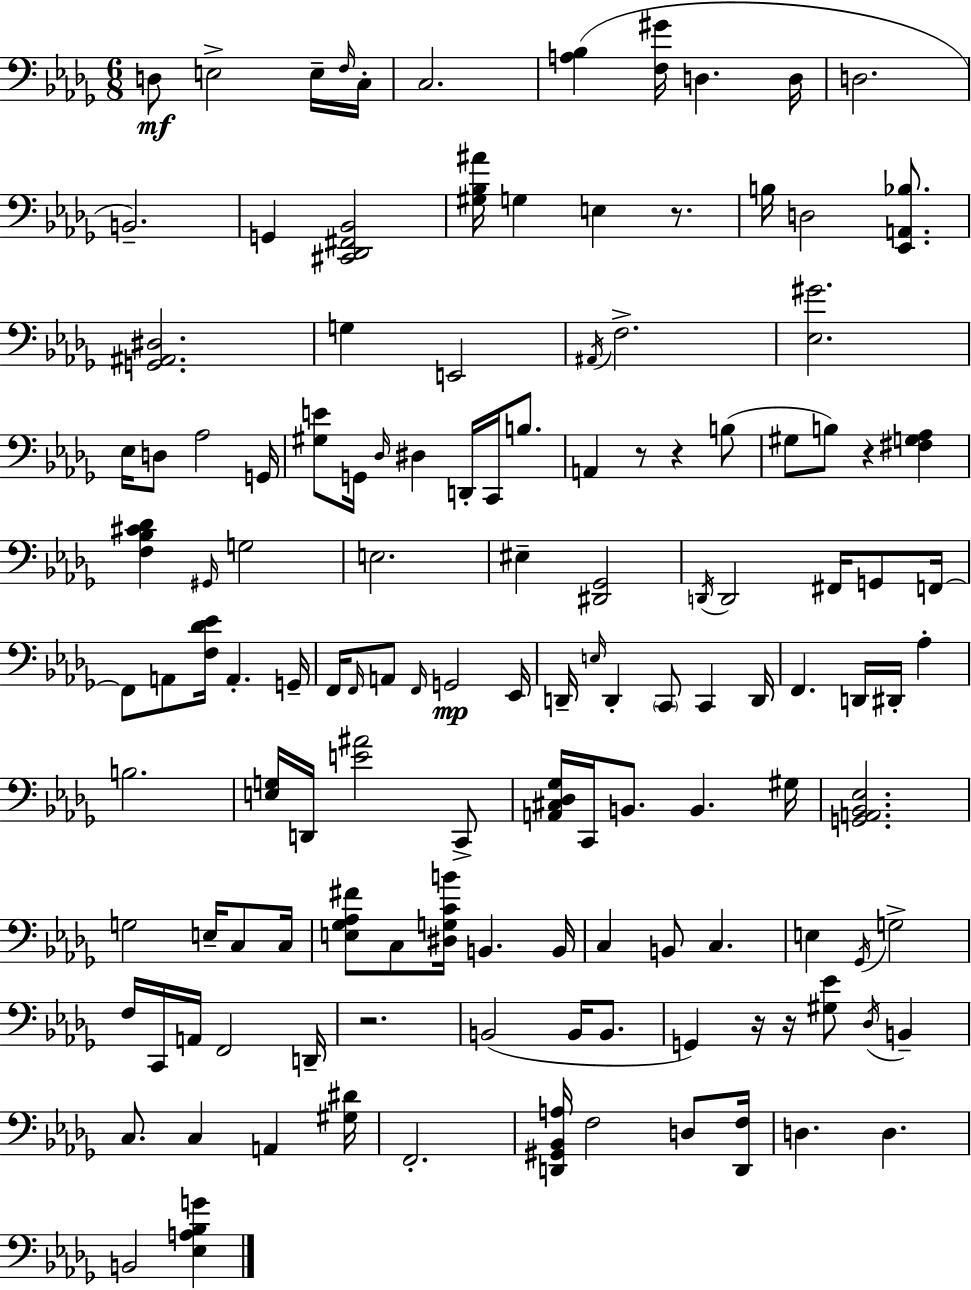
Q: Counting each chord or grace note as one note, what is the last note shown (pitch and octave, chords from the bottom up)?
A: [Eb3,A3,Bb3,G4]